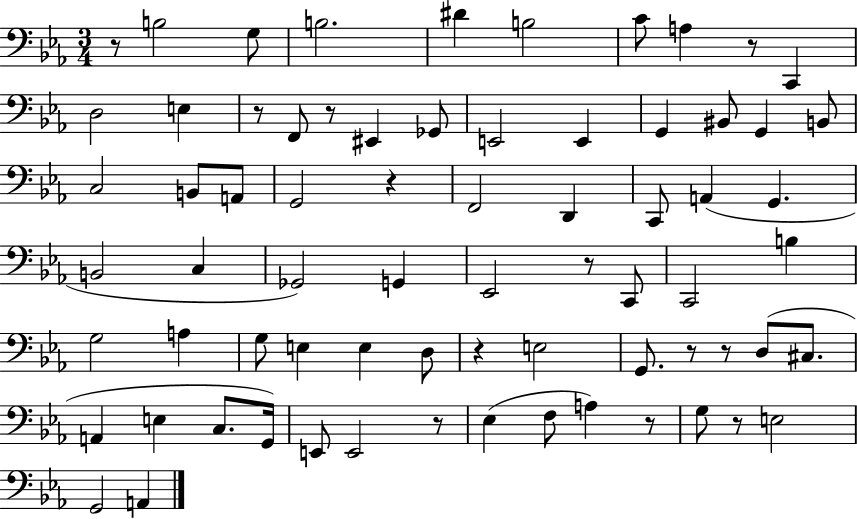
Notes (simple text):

R/e B3/h G3/e B3/h. D#4/q B3/h C4/e A3/q R/e C2/q D3/h E3/q R/e F2/e R/e E#2/q Gb2/e E2/h E2/q G2/q B#2/e G2/q B2/e C3/h B2/e A2/e G2/h R/q F2/h D2/q C2/e A2/q G2/q. B2/h C3/q Gb2/h G2/q Eb2/h R/e C2/e C2/h B3/q G3/h A3/q G3/e E3/q E3/q D3/e R/q E3/h G2/e. R/e R/e D3/e C#3/e. A2/q E3/q C3/e. G2/s E2/e E2/h R/e Eb3/q F3/e A3/q R/e G3/e R/e E3/h G2/h A2/q